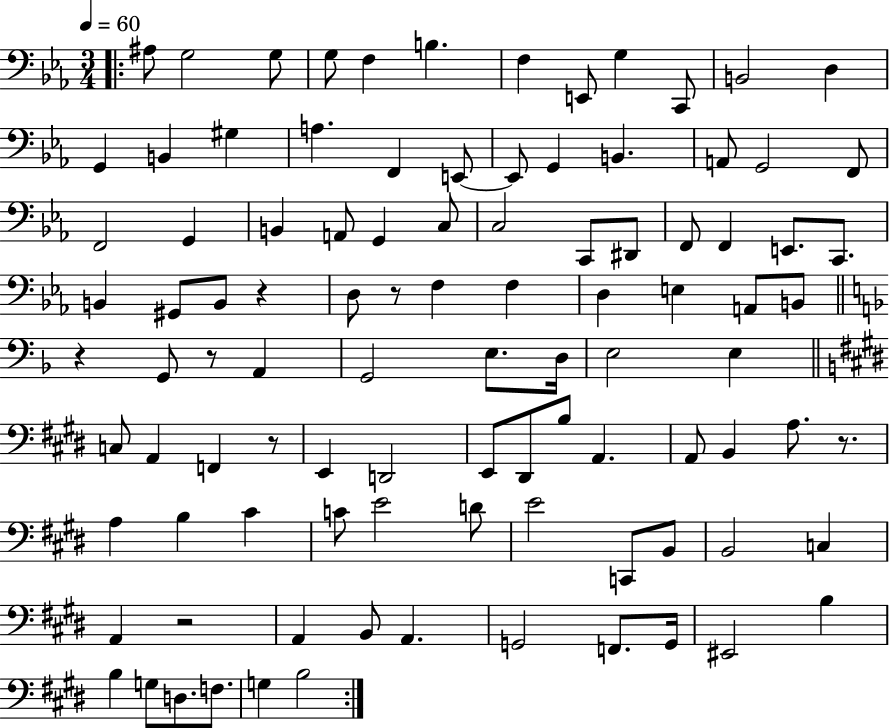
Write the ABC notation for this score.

X:1
T:
M:3/4
L:1/8
Q:1/4=60
K:Eb clef=bass
|: ^A, G,4 G, | G, F,2 =B,3 | F,2 =E,, G,2 C,, | =B,,4 D,2 |
G,,2 =B,,2 ^G,2 | =A,3 F,,2 =E,,- | =E,, G,,2 =B,,3 | =A,, G,,4 F,, |
F,,4 G,,2 | =B,,2 =A,, G,,2 C, | C,4 C,, ^D,, | F,, F,,2 =E,,3/2 C,,3/2 |
=B,,2 ^G,, =B,, z2 | D, z F,2 F,2 | D,2 =E,2 =A,, =B,, ||
K:F clef=bass
z2 G,, z A,,2 | G,,4 E,3/2 D,/2 | E,4 E,2 ||
K:E clef=bass
=C, A,,2 =F,,2 z | E,,2 =D,,4 | E,, D,, B, A,,3 | A,, B,,2 A,3/2 z3/2 |
A,2 B,2 C2 | =C E4 =D | E4 =C,, B,, | B,,4 =C,2 |
A,,2 z4 | A,,2 B,, A,,3 | =G,,4 =F,,3/2 =G,,/2 | ^E,,4 B,2 |
B,2 =G, =D,3/2 =F,3/2 | =G,2 B,4 :|